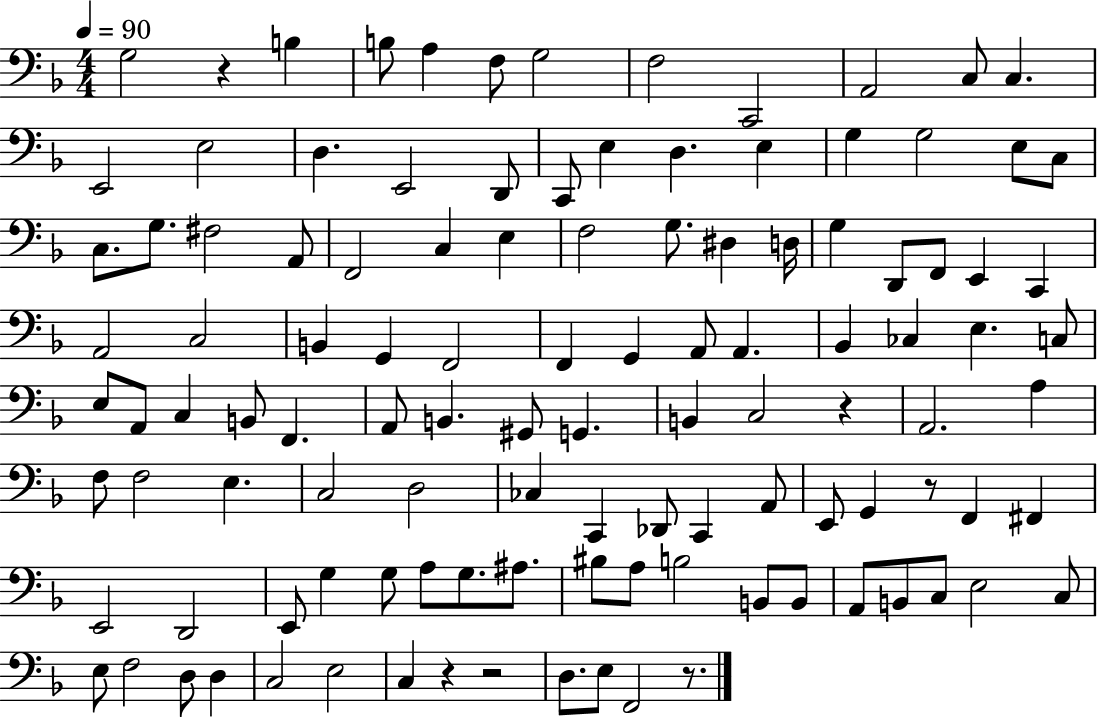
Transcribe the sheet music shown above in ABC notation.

X:1
T:
M:4/4
L:1/8
Q:1/4=90
K:F clef=bass
G,4 z2 =B,2 | =B, A,2 F, G,4 | F,4 C,,4 | A,,4 C, C,3 |
E,,4 E,4 | D,3 E,,4 D,, | C,, E,2 D,3 E,2 | G,2 G,4 E, C, |
C,3/2 G,3/2 ^F,4 A,, | F,,4 C,2 E,2 | F,4 G,3/2 ^D,2 =D,/2 | G,2 D,, F,, E,,2 C,,2 |
A,,4 C,4 | =B,,2 G,,2 F,,4 | F,,2 G,,2 A,, A,,3 | B,,2 _C,2 E,3 =C, |
E, A,, C,2 =B,, F,,3 | A,, =B,,3 ^G,, =G,,3 | =B,,2 C,4 z2 | A,,6 A,2 |
F, F,4 E,3 | C,4 D,4 | _C,2 =C,,2 _D,, =C,,2 A,, | E,, G,,2 z F,,2 ^F,,2 |
E,,4 D,,4 | E,, G,2 G, A, G,3/2 ^A,3/2 | ^B, A, =B,4 =B,, =B,, | A,, =B,, C, E,4 C, |
E, F,4 D, D,2 | C,4 E,4 | C,2 z2 z4 | D,3/2 E, F,,4 z3/2 |]